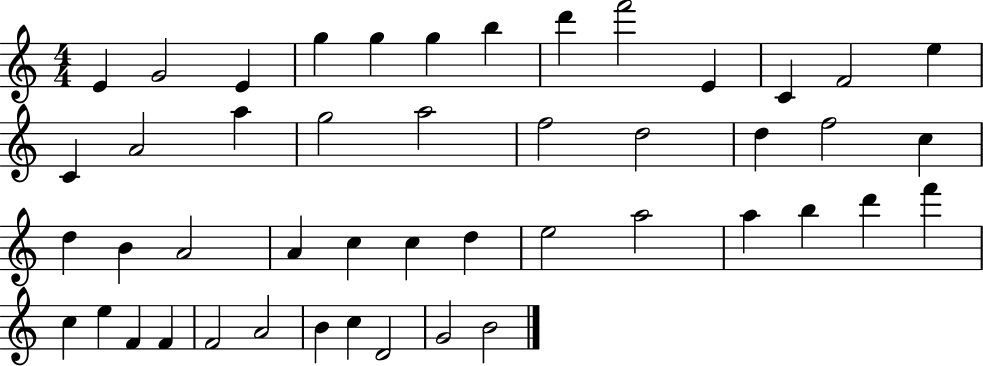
X:1
T:
M:4/4
L:1/8
K:C
E2 G4 E2 | g2 g2 g2 b2 | d'2 f'4 E2 | C2 F4 e2 |
C2 A4 a2 | g4 a4 | f4 d4 | d2 f4 c2 |
d2 B2 A4 | A2 c2 c2 d2 | e4 a4 | a2 b2 d'2 f'2 |
c2 e2 F2 F2 | F4 A4 | B2 c2 D4 | G4 B4 |]